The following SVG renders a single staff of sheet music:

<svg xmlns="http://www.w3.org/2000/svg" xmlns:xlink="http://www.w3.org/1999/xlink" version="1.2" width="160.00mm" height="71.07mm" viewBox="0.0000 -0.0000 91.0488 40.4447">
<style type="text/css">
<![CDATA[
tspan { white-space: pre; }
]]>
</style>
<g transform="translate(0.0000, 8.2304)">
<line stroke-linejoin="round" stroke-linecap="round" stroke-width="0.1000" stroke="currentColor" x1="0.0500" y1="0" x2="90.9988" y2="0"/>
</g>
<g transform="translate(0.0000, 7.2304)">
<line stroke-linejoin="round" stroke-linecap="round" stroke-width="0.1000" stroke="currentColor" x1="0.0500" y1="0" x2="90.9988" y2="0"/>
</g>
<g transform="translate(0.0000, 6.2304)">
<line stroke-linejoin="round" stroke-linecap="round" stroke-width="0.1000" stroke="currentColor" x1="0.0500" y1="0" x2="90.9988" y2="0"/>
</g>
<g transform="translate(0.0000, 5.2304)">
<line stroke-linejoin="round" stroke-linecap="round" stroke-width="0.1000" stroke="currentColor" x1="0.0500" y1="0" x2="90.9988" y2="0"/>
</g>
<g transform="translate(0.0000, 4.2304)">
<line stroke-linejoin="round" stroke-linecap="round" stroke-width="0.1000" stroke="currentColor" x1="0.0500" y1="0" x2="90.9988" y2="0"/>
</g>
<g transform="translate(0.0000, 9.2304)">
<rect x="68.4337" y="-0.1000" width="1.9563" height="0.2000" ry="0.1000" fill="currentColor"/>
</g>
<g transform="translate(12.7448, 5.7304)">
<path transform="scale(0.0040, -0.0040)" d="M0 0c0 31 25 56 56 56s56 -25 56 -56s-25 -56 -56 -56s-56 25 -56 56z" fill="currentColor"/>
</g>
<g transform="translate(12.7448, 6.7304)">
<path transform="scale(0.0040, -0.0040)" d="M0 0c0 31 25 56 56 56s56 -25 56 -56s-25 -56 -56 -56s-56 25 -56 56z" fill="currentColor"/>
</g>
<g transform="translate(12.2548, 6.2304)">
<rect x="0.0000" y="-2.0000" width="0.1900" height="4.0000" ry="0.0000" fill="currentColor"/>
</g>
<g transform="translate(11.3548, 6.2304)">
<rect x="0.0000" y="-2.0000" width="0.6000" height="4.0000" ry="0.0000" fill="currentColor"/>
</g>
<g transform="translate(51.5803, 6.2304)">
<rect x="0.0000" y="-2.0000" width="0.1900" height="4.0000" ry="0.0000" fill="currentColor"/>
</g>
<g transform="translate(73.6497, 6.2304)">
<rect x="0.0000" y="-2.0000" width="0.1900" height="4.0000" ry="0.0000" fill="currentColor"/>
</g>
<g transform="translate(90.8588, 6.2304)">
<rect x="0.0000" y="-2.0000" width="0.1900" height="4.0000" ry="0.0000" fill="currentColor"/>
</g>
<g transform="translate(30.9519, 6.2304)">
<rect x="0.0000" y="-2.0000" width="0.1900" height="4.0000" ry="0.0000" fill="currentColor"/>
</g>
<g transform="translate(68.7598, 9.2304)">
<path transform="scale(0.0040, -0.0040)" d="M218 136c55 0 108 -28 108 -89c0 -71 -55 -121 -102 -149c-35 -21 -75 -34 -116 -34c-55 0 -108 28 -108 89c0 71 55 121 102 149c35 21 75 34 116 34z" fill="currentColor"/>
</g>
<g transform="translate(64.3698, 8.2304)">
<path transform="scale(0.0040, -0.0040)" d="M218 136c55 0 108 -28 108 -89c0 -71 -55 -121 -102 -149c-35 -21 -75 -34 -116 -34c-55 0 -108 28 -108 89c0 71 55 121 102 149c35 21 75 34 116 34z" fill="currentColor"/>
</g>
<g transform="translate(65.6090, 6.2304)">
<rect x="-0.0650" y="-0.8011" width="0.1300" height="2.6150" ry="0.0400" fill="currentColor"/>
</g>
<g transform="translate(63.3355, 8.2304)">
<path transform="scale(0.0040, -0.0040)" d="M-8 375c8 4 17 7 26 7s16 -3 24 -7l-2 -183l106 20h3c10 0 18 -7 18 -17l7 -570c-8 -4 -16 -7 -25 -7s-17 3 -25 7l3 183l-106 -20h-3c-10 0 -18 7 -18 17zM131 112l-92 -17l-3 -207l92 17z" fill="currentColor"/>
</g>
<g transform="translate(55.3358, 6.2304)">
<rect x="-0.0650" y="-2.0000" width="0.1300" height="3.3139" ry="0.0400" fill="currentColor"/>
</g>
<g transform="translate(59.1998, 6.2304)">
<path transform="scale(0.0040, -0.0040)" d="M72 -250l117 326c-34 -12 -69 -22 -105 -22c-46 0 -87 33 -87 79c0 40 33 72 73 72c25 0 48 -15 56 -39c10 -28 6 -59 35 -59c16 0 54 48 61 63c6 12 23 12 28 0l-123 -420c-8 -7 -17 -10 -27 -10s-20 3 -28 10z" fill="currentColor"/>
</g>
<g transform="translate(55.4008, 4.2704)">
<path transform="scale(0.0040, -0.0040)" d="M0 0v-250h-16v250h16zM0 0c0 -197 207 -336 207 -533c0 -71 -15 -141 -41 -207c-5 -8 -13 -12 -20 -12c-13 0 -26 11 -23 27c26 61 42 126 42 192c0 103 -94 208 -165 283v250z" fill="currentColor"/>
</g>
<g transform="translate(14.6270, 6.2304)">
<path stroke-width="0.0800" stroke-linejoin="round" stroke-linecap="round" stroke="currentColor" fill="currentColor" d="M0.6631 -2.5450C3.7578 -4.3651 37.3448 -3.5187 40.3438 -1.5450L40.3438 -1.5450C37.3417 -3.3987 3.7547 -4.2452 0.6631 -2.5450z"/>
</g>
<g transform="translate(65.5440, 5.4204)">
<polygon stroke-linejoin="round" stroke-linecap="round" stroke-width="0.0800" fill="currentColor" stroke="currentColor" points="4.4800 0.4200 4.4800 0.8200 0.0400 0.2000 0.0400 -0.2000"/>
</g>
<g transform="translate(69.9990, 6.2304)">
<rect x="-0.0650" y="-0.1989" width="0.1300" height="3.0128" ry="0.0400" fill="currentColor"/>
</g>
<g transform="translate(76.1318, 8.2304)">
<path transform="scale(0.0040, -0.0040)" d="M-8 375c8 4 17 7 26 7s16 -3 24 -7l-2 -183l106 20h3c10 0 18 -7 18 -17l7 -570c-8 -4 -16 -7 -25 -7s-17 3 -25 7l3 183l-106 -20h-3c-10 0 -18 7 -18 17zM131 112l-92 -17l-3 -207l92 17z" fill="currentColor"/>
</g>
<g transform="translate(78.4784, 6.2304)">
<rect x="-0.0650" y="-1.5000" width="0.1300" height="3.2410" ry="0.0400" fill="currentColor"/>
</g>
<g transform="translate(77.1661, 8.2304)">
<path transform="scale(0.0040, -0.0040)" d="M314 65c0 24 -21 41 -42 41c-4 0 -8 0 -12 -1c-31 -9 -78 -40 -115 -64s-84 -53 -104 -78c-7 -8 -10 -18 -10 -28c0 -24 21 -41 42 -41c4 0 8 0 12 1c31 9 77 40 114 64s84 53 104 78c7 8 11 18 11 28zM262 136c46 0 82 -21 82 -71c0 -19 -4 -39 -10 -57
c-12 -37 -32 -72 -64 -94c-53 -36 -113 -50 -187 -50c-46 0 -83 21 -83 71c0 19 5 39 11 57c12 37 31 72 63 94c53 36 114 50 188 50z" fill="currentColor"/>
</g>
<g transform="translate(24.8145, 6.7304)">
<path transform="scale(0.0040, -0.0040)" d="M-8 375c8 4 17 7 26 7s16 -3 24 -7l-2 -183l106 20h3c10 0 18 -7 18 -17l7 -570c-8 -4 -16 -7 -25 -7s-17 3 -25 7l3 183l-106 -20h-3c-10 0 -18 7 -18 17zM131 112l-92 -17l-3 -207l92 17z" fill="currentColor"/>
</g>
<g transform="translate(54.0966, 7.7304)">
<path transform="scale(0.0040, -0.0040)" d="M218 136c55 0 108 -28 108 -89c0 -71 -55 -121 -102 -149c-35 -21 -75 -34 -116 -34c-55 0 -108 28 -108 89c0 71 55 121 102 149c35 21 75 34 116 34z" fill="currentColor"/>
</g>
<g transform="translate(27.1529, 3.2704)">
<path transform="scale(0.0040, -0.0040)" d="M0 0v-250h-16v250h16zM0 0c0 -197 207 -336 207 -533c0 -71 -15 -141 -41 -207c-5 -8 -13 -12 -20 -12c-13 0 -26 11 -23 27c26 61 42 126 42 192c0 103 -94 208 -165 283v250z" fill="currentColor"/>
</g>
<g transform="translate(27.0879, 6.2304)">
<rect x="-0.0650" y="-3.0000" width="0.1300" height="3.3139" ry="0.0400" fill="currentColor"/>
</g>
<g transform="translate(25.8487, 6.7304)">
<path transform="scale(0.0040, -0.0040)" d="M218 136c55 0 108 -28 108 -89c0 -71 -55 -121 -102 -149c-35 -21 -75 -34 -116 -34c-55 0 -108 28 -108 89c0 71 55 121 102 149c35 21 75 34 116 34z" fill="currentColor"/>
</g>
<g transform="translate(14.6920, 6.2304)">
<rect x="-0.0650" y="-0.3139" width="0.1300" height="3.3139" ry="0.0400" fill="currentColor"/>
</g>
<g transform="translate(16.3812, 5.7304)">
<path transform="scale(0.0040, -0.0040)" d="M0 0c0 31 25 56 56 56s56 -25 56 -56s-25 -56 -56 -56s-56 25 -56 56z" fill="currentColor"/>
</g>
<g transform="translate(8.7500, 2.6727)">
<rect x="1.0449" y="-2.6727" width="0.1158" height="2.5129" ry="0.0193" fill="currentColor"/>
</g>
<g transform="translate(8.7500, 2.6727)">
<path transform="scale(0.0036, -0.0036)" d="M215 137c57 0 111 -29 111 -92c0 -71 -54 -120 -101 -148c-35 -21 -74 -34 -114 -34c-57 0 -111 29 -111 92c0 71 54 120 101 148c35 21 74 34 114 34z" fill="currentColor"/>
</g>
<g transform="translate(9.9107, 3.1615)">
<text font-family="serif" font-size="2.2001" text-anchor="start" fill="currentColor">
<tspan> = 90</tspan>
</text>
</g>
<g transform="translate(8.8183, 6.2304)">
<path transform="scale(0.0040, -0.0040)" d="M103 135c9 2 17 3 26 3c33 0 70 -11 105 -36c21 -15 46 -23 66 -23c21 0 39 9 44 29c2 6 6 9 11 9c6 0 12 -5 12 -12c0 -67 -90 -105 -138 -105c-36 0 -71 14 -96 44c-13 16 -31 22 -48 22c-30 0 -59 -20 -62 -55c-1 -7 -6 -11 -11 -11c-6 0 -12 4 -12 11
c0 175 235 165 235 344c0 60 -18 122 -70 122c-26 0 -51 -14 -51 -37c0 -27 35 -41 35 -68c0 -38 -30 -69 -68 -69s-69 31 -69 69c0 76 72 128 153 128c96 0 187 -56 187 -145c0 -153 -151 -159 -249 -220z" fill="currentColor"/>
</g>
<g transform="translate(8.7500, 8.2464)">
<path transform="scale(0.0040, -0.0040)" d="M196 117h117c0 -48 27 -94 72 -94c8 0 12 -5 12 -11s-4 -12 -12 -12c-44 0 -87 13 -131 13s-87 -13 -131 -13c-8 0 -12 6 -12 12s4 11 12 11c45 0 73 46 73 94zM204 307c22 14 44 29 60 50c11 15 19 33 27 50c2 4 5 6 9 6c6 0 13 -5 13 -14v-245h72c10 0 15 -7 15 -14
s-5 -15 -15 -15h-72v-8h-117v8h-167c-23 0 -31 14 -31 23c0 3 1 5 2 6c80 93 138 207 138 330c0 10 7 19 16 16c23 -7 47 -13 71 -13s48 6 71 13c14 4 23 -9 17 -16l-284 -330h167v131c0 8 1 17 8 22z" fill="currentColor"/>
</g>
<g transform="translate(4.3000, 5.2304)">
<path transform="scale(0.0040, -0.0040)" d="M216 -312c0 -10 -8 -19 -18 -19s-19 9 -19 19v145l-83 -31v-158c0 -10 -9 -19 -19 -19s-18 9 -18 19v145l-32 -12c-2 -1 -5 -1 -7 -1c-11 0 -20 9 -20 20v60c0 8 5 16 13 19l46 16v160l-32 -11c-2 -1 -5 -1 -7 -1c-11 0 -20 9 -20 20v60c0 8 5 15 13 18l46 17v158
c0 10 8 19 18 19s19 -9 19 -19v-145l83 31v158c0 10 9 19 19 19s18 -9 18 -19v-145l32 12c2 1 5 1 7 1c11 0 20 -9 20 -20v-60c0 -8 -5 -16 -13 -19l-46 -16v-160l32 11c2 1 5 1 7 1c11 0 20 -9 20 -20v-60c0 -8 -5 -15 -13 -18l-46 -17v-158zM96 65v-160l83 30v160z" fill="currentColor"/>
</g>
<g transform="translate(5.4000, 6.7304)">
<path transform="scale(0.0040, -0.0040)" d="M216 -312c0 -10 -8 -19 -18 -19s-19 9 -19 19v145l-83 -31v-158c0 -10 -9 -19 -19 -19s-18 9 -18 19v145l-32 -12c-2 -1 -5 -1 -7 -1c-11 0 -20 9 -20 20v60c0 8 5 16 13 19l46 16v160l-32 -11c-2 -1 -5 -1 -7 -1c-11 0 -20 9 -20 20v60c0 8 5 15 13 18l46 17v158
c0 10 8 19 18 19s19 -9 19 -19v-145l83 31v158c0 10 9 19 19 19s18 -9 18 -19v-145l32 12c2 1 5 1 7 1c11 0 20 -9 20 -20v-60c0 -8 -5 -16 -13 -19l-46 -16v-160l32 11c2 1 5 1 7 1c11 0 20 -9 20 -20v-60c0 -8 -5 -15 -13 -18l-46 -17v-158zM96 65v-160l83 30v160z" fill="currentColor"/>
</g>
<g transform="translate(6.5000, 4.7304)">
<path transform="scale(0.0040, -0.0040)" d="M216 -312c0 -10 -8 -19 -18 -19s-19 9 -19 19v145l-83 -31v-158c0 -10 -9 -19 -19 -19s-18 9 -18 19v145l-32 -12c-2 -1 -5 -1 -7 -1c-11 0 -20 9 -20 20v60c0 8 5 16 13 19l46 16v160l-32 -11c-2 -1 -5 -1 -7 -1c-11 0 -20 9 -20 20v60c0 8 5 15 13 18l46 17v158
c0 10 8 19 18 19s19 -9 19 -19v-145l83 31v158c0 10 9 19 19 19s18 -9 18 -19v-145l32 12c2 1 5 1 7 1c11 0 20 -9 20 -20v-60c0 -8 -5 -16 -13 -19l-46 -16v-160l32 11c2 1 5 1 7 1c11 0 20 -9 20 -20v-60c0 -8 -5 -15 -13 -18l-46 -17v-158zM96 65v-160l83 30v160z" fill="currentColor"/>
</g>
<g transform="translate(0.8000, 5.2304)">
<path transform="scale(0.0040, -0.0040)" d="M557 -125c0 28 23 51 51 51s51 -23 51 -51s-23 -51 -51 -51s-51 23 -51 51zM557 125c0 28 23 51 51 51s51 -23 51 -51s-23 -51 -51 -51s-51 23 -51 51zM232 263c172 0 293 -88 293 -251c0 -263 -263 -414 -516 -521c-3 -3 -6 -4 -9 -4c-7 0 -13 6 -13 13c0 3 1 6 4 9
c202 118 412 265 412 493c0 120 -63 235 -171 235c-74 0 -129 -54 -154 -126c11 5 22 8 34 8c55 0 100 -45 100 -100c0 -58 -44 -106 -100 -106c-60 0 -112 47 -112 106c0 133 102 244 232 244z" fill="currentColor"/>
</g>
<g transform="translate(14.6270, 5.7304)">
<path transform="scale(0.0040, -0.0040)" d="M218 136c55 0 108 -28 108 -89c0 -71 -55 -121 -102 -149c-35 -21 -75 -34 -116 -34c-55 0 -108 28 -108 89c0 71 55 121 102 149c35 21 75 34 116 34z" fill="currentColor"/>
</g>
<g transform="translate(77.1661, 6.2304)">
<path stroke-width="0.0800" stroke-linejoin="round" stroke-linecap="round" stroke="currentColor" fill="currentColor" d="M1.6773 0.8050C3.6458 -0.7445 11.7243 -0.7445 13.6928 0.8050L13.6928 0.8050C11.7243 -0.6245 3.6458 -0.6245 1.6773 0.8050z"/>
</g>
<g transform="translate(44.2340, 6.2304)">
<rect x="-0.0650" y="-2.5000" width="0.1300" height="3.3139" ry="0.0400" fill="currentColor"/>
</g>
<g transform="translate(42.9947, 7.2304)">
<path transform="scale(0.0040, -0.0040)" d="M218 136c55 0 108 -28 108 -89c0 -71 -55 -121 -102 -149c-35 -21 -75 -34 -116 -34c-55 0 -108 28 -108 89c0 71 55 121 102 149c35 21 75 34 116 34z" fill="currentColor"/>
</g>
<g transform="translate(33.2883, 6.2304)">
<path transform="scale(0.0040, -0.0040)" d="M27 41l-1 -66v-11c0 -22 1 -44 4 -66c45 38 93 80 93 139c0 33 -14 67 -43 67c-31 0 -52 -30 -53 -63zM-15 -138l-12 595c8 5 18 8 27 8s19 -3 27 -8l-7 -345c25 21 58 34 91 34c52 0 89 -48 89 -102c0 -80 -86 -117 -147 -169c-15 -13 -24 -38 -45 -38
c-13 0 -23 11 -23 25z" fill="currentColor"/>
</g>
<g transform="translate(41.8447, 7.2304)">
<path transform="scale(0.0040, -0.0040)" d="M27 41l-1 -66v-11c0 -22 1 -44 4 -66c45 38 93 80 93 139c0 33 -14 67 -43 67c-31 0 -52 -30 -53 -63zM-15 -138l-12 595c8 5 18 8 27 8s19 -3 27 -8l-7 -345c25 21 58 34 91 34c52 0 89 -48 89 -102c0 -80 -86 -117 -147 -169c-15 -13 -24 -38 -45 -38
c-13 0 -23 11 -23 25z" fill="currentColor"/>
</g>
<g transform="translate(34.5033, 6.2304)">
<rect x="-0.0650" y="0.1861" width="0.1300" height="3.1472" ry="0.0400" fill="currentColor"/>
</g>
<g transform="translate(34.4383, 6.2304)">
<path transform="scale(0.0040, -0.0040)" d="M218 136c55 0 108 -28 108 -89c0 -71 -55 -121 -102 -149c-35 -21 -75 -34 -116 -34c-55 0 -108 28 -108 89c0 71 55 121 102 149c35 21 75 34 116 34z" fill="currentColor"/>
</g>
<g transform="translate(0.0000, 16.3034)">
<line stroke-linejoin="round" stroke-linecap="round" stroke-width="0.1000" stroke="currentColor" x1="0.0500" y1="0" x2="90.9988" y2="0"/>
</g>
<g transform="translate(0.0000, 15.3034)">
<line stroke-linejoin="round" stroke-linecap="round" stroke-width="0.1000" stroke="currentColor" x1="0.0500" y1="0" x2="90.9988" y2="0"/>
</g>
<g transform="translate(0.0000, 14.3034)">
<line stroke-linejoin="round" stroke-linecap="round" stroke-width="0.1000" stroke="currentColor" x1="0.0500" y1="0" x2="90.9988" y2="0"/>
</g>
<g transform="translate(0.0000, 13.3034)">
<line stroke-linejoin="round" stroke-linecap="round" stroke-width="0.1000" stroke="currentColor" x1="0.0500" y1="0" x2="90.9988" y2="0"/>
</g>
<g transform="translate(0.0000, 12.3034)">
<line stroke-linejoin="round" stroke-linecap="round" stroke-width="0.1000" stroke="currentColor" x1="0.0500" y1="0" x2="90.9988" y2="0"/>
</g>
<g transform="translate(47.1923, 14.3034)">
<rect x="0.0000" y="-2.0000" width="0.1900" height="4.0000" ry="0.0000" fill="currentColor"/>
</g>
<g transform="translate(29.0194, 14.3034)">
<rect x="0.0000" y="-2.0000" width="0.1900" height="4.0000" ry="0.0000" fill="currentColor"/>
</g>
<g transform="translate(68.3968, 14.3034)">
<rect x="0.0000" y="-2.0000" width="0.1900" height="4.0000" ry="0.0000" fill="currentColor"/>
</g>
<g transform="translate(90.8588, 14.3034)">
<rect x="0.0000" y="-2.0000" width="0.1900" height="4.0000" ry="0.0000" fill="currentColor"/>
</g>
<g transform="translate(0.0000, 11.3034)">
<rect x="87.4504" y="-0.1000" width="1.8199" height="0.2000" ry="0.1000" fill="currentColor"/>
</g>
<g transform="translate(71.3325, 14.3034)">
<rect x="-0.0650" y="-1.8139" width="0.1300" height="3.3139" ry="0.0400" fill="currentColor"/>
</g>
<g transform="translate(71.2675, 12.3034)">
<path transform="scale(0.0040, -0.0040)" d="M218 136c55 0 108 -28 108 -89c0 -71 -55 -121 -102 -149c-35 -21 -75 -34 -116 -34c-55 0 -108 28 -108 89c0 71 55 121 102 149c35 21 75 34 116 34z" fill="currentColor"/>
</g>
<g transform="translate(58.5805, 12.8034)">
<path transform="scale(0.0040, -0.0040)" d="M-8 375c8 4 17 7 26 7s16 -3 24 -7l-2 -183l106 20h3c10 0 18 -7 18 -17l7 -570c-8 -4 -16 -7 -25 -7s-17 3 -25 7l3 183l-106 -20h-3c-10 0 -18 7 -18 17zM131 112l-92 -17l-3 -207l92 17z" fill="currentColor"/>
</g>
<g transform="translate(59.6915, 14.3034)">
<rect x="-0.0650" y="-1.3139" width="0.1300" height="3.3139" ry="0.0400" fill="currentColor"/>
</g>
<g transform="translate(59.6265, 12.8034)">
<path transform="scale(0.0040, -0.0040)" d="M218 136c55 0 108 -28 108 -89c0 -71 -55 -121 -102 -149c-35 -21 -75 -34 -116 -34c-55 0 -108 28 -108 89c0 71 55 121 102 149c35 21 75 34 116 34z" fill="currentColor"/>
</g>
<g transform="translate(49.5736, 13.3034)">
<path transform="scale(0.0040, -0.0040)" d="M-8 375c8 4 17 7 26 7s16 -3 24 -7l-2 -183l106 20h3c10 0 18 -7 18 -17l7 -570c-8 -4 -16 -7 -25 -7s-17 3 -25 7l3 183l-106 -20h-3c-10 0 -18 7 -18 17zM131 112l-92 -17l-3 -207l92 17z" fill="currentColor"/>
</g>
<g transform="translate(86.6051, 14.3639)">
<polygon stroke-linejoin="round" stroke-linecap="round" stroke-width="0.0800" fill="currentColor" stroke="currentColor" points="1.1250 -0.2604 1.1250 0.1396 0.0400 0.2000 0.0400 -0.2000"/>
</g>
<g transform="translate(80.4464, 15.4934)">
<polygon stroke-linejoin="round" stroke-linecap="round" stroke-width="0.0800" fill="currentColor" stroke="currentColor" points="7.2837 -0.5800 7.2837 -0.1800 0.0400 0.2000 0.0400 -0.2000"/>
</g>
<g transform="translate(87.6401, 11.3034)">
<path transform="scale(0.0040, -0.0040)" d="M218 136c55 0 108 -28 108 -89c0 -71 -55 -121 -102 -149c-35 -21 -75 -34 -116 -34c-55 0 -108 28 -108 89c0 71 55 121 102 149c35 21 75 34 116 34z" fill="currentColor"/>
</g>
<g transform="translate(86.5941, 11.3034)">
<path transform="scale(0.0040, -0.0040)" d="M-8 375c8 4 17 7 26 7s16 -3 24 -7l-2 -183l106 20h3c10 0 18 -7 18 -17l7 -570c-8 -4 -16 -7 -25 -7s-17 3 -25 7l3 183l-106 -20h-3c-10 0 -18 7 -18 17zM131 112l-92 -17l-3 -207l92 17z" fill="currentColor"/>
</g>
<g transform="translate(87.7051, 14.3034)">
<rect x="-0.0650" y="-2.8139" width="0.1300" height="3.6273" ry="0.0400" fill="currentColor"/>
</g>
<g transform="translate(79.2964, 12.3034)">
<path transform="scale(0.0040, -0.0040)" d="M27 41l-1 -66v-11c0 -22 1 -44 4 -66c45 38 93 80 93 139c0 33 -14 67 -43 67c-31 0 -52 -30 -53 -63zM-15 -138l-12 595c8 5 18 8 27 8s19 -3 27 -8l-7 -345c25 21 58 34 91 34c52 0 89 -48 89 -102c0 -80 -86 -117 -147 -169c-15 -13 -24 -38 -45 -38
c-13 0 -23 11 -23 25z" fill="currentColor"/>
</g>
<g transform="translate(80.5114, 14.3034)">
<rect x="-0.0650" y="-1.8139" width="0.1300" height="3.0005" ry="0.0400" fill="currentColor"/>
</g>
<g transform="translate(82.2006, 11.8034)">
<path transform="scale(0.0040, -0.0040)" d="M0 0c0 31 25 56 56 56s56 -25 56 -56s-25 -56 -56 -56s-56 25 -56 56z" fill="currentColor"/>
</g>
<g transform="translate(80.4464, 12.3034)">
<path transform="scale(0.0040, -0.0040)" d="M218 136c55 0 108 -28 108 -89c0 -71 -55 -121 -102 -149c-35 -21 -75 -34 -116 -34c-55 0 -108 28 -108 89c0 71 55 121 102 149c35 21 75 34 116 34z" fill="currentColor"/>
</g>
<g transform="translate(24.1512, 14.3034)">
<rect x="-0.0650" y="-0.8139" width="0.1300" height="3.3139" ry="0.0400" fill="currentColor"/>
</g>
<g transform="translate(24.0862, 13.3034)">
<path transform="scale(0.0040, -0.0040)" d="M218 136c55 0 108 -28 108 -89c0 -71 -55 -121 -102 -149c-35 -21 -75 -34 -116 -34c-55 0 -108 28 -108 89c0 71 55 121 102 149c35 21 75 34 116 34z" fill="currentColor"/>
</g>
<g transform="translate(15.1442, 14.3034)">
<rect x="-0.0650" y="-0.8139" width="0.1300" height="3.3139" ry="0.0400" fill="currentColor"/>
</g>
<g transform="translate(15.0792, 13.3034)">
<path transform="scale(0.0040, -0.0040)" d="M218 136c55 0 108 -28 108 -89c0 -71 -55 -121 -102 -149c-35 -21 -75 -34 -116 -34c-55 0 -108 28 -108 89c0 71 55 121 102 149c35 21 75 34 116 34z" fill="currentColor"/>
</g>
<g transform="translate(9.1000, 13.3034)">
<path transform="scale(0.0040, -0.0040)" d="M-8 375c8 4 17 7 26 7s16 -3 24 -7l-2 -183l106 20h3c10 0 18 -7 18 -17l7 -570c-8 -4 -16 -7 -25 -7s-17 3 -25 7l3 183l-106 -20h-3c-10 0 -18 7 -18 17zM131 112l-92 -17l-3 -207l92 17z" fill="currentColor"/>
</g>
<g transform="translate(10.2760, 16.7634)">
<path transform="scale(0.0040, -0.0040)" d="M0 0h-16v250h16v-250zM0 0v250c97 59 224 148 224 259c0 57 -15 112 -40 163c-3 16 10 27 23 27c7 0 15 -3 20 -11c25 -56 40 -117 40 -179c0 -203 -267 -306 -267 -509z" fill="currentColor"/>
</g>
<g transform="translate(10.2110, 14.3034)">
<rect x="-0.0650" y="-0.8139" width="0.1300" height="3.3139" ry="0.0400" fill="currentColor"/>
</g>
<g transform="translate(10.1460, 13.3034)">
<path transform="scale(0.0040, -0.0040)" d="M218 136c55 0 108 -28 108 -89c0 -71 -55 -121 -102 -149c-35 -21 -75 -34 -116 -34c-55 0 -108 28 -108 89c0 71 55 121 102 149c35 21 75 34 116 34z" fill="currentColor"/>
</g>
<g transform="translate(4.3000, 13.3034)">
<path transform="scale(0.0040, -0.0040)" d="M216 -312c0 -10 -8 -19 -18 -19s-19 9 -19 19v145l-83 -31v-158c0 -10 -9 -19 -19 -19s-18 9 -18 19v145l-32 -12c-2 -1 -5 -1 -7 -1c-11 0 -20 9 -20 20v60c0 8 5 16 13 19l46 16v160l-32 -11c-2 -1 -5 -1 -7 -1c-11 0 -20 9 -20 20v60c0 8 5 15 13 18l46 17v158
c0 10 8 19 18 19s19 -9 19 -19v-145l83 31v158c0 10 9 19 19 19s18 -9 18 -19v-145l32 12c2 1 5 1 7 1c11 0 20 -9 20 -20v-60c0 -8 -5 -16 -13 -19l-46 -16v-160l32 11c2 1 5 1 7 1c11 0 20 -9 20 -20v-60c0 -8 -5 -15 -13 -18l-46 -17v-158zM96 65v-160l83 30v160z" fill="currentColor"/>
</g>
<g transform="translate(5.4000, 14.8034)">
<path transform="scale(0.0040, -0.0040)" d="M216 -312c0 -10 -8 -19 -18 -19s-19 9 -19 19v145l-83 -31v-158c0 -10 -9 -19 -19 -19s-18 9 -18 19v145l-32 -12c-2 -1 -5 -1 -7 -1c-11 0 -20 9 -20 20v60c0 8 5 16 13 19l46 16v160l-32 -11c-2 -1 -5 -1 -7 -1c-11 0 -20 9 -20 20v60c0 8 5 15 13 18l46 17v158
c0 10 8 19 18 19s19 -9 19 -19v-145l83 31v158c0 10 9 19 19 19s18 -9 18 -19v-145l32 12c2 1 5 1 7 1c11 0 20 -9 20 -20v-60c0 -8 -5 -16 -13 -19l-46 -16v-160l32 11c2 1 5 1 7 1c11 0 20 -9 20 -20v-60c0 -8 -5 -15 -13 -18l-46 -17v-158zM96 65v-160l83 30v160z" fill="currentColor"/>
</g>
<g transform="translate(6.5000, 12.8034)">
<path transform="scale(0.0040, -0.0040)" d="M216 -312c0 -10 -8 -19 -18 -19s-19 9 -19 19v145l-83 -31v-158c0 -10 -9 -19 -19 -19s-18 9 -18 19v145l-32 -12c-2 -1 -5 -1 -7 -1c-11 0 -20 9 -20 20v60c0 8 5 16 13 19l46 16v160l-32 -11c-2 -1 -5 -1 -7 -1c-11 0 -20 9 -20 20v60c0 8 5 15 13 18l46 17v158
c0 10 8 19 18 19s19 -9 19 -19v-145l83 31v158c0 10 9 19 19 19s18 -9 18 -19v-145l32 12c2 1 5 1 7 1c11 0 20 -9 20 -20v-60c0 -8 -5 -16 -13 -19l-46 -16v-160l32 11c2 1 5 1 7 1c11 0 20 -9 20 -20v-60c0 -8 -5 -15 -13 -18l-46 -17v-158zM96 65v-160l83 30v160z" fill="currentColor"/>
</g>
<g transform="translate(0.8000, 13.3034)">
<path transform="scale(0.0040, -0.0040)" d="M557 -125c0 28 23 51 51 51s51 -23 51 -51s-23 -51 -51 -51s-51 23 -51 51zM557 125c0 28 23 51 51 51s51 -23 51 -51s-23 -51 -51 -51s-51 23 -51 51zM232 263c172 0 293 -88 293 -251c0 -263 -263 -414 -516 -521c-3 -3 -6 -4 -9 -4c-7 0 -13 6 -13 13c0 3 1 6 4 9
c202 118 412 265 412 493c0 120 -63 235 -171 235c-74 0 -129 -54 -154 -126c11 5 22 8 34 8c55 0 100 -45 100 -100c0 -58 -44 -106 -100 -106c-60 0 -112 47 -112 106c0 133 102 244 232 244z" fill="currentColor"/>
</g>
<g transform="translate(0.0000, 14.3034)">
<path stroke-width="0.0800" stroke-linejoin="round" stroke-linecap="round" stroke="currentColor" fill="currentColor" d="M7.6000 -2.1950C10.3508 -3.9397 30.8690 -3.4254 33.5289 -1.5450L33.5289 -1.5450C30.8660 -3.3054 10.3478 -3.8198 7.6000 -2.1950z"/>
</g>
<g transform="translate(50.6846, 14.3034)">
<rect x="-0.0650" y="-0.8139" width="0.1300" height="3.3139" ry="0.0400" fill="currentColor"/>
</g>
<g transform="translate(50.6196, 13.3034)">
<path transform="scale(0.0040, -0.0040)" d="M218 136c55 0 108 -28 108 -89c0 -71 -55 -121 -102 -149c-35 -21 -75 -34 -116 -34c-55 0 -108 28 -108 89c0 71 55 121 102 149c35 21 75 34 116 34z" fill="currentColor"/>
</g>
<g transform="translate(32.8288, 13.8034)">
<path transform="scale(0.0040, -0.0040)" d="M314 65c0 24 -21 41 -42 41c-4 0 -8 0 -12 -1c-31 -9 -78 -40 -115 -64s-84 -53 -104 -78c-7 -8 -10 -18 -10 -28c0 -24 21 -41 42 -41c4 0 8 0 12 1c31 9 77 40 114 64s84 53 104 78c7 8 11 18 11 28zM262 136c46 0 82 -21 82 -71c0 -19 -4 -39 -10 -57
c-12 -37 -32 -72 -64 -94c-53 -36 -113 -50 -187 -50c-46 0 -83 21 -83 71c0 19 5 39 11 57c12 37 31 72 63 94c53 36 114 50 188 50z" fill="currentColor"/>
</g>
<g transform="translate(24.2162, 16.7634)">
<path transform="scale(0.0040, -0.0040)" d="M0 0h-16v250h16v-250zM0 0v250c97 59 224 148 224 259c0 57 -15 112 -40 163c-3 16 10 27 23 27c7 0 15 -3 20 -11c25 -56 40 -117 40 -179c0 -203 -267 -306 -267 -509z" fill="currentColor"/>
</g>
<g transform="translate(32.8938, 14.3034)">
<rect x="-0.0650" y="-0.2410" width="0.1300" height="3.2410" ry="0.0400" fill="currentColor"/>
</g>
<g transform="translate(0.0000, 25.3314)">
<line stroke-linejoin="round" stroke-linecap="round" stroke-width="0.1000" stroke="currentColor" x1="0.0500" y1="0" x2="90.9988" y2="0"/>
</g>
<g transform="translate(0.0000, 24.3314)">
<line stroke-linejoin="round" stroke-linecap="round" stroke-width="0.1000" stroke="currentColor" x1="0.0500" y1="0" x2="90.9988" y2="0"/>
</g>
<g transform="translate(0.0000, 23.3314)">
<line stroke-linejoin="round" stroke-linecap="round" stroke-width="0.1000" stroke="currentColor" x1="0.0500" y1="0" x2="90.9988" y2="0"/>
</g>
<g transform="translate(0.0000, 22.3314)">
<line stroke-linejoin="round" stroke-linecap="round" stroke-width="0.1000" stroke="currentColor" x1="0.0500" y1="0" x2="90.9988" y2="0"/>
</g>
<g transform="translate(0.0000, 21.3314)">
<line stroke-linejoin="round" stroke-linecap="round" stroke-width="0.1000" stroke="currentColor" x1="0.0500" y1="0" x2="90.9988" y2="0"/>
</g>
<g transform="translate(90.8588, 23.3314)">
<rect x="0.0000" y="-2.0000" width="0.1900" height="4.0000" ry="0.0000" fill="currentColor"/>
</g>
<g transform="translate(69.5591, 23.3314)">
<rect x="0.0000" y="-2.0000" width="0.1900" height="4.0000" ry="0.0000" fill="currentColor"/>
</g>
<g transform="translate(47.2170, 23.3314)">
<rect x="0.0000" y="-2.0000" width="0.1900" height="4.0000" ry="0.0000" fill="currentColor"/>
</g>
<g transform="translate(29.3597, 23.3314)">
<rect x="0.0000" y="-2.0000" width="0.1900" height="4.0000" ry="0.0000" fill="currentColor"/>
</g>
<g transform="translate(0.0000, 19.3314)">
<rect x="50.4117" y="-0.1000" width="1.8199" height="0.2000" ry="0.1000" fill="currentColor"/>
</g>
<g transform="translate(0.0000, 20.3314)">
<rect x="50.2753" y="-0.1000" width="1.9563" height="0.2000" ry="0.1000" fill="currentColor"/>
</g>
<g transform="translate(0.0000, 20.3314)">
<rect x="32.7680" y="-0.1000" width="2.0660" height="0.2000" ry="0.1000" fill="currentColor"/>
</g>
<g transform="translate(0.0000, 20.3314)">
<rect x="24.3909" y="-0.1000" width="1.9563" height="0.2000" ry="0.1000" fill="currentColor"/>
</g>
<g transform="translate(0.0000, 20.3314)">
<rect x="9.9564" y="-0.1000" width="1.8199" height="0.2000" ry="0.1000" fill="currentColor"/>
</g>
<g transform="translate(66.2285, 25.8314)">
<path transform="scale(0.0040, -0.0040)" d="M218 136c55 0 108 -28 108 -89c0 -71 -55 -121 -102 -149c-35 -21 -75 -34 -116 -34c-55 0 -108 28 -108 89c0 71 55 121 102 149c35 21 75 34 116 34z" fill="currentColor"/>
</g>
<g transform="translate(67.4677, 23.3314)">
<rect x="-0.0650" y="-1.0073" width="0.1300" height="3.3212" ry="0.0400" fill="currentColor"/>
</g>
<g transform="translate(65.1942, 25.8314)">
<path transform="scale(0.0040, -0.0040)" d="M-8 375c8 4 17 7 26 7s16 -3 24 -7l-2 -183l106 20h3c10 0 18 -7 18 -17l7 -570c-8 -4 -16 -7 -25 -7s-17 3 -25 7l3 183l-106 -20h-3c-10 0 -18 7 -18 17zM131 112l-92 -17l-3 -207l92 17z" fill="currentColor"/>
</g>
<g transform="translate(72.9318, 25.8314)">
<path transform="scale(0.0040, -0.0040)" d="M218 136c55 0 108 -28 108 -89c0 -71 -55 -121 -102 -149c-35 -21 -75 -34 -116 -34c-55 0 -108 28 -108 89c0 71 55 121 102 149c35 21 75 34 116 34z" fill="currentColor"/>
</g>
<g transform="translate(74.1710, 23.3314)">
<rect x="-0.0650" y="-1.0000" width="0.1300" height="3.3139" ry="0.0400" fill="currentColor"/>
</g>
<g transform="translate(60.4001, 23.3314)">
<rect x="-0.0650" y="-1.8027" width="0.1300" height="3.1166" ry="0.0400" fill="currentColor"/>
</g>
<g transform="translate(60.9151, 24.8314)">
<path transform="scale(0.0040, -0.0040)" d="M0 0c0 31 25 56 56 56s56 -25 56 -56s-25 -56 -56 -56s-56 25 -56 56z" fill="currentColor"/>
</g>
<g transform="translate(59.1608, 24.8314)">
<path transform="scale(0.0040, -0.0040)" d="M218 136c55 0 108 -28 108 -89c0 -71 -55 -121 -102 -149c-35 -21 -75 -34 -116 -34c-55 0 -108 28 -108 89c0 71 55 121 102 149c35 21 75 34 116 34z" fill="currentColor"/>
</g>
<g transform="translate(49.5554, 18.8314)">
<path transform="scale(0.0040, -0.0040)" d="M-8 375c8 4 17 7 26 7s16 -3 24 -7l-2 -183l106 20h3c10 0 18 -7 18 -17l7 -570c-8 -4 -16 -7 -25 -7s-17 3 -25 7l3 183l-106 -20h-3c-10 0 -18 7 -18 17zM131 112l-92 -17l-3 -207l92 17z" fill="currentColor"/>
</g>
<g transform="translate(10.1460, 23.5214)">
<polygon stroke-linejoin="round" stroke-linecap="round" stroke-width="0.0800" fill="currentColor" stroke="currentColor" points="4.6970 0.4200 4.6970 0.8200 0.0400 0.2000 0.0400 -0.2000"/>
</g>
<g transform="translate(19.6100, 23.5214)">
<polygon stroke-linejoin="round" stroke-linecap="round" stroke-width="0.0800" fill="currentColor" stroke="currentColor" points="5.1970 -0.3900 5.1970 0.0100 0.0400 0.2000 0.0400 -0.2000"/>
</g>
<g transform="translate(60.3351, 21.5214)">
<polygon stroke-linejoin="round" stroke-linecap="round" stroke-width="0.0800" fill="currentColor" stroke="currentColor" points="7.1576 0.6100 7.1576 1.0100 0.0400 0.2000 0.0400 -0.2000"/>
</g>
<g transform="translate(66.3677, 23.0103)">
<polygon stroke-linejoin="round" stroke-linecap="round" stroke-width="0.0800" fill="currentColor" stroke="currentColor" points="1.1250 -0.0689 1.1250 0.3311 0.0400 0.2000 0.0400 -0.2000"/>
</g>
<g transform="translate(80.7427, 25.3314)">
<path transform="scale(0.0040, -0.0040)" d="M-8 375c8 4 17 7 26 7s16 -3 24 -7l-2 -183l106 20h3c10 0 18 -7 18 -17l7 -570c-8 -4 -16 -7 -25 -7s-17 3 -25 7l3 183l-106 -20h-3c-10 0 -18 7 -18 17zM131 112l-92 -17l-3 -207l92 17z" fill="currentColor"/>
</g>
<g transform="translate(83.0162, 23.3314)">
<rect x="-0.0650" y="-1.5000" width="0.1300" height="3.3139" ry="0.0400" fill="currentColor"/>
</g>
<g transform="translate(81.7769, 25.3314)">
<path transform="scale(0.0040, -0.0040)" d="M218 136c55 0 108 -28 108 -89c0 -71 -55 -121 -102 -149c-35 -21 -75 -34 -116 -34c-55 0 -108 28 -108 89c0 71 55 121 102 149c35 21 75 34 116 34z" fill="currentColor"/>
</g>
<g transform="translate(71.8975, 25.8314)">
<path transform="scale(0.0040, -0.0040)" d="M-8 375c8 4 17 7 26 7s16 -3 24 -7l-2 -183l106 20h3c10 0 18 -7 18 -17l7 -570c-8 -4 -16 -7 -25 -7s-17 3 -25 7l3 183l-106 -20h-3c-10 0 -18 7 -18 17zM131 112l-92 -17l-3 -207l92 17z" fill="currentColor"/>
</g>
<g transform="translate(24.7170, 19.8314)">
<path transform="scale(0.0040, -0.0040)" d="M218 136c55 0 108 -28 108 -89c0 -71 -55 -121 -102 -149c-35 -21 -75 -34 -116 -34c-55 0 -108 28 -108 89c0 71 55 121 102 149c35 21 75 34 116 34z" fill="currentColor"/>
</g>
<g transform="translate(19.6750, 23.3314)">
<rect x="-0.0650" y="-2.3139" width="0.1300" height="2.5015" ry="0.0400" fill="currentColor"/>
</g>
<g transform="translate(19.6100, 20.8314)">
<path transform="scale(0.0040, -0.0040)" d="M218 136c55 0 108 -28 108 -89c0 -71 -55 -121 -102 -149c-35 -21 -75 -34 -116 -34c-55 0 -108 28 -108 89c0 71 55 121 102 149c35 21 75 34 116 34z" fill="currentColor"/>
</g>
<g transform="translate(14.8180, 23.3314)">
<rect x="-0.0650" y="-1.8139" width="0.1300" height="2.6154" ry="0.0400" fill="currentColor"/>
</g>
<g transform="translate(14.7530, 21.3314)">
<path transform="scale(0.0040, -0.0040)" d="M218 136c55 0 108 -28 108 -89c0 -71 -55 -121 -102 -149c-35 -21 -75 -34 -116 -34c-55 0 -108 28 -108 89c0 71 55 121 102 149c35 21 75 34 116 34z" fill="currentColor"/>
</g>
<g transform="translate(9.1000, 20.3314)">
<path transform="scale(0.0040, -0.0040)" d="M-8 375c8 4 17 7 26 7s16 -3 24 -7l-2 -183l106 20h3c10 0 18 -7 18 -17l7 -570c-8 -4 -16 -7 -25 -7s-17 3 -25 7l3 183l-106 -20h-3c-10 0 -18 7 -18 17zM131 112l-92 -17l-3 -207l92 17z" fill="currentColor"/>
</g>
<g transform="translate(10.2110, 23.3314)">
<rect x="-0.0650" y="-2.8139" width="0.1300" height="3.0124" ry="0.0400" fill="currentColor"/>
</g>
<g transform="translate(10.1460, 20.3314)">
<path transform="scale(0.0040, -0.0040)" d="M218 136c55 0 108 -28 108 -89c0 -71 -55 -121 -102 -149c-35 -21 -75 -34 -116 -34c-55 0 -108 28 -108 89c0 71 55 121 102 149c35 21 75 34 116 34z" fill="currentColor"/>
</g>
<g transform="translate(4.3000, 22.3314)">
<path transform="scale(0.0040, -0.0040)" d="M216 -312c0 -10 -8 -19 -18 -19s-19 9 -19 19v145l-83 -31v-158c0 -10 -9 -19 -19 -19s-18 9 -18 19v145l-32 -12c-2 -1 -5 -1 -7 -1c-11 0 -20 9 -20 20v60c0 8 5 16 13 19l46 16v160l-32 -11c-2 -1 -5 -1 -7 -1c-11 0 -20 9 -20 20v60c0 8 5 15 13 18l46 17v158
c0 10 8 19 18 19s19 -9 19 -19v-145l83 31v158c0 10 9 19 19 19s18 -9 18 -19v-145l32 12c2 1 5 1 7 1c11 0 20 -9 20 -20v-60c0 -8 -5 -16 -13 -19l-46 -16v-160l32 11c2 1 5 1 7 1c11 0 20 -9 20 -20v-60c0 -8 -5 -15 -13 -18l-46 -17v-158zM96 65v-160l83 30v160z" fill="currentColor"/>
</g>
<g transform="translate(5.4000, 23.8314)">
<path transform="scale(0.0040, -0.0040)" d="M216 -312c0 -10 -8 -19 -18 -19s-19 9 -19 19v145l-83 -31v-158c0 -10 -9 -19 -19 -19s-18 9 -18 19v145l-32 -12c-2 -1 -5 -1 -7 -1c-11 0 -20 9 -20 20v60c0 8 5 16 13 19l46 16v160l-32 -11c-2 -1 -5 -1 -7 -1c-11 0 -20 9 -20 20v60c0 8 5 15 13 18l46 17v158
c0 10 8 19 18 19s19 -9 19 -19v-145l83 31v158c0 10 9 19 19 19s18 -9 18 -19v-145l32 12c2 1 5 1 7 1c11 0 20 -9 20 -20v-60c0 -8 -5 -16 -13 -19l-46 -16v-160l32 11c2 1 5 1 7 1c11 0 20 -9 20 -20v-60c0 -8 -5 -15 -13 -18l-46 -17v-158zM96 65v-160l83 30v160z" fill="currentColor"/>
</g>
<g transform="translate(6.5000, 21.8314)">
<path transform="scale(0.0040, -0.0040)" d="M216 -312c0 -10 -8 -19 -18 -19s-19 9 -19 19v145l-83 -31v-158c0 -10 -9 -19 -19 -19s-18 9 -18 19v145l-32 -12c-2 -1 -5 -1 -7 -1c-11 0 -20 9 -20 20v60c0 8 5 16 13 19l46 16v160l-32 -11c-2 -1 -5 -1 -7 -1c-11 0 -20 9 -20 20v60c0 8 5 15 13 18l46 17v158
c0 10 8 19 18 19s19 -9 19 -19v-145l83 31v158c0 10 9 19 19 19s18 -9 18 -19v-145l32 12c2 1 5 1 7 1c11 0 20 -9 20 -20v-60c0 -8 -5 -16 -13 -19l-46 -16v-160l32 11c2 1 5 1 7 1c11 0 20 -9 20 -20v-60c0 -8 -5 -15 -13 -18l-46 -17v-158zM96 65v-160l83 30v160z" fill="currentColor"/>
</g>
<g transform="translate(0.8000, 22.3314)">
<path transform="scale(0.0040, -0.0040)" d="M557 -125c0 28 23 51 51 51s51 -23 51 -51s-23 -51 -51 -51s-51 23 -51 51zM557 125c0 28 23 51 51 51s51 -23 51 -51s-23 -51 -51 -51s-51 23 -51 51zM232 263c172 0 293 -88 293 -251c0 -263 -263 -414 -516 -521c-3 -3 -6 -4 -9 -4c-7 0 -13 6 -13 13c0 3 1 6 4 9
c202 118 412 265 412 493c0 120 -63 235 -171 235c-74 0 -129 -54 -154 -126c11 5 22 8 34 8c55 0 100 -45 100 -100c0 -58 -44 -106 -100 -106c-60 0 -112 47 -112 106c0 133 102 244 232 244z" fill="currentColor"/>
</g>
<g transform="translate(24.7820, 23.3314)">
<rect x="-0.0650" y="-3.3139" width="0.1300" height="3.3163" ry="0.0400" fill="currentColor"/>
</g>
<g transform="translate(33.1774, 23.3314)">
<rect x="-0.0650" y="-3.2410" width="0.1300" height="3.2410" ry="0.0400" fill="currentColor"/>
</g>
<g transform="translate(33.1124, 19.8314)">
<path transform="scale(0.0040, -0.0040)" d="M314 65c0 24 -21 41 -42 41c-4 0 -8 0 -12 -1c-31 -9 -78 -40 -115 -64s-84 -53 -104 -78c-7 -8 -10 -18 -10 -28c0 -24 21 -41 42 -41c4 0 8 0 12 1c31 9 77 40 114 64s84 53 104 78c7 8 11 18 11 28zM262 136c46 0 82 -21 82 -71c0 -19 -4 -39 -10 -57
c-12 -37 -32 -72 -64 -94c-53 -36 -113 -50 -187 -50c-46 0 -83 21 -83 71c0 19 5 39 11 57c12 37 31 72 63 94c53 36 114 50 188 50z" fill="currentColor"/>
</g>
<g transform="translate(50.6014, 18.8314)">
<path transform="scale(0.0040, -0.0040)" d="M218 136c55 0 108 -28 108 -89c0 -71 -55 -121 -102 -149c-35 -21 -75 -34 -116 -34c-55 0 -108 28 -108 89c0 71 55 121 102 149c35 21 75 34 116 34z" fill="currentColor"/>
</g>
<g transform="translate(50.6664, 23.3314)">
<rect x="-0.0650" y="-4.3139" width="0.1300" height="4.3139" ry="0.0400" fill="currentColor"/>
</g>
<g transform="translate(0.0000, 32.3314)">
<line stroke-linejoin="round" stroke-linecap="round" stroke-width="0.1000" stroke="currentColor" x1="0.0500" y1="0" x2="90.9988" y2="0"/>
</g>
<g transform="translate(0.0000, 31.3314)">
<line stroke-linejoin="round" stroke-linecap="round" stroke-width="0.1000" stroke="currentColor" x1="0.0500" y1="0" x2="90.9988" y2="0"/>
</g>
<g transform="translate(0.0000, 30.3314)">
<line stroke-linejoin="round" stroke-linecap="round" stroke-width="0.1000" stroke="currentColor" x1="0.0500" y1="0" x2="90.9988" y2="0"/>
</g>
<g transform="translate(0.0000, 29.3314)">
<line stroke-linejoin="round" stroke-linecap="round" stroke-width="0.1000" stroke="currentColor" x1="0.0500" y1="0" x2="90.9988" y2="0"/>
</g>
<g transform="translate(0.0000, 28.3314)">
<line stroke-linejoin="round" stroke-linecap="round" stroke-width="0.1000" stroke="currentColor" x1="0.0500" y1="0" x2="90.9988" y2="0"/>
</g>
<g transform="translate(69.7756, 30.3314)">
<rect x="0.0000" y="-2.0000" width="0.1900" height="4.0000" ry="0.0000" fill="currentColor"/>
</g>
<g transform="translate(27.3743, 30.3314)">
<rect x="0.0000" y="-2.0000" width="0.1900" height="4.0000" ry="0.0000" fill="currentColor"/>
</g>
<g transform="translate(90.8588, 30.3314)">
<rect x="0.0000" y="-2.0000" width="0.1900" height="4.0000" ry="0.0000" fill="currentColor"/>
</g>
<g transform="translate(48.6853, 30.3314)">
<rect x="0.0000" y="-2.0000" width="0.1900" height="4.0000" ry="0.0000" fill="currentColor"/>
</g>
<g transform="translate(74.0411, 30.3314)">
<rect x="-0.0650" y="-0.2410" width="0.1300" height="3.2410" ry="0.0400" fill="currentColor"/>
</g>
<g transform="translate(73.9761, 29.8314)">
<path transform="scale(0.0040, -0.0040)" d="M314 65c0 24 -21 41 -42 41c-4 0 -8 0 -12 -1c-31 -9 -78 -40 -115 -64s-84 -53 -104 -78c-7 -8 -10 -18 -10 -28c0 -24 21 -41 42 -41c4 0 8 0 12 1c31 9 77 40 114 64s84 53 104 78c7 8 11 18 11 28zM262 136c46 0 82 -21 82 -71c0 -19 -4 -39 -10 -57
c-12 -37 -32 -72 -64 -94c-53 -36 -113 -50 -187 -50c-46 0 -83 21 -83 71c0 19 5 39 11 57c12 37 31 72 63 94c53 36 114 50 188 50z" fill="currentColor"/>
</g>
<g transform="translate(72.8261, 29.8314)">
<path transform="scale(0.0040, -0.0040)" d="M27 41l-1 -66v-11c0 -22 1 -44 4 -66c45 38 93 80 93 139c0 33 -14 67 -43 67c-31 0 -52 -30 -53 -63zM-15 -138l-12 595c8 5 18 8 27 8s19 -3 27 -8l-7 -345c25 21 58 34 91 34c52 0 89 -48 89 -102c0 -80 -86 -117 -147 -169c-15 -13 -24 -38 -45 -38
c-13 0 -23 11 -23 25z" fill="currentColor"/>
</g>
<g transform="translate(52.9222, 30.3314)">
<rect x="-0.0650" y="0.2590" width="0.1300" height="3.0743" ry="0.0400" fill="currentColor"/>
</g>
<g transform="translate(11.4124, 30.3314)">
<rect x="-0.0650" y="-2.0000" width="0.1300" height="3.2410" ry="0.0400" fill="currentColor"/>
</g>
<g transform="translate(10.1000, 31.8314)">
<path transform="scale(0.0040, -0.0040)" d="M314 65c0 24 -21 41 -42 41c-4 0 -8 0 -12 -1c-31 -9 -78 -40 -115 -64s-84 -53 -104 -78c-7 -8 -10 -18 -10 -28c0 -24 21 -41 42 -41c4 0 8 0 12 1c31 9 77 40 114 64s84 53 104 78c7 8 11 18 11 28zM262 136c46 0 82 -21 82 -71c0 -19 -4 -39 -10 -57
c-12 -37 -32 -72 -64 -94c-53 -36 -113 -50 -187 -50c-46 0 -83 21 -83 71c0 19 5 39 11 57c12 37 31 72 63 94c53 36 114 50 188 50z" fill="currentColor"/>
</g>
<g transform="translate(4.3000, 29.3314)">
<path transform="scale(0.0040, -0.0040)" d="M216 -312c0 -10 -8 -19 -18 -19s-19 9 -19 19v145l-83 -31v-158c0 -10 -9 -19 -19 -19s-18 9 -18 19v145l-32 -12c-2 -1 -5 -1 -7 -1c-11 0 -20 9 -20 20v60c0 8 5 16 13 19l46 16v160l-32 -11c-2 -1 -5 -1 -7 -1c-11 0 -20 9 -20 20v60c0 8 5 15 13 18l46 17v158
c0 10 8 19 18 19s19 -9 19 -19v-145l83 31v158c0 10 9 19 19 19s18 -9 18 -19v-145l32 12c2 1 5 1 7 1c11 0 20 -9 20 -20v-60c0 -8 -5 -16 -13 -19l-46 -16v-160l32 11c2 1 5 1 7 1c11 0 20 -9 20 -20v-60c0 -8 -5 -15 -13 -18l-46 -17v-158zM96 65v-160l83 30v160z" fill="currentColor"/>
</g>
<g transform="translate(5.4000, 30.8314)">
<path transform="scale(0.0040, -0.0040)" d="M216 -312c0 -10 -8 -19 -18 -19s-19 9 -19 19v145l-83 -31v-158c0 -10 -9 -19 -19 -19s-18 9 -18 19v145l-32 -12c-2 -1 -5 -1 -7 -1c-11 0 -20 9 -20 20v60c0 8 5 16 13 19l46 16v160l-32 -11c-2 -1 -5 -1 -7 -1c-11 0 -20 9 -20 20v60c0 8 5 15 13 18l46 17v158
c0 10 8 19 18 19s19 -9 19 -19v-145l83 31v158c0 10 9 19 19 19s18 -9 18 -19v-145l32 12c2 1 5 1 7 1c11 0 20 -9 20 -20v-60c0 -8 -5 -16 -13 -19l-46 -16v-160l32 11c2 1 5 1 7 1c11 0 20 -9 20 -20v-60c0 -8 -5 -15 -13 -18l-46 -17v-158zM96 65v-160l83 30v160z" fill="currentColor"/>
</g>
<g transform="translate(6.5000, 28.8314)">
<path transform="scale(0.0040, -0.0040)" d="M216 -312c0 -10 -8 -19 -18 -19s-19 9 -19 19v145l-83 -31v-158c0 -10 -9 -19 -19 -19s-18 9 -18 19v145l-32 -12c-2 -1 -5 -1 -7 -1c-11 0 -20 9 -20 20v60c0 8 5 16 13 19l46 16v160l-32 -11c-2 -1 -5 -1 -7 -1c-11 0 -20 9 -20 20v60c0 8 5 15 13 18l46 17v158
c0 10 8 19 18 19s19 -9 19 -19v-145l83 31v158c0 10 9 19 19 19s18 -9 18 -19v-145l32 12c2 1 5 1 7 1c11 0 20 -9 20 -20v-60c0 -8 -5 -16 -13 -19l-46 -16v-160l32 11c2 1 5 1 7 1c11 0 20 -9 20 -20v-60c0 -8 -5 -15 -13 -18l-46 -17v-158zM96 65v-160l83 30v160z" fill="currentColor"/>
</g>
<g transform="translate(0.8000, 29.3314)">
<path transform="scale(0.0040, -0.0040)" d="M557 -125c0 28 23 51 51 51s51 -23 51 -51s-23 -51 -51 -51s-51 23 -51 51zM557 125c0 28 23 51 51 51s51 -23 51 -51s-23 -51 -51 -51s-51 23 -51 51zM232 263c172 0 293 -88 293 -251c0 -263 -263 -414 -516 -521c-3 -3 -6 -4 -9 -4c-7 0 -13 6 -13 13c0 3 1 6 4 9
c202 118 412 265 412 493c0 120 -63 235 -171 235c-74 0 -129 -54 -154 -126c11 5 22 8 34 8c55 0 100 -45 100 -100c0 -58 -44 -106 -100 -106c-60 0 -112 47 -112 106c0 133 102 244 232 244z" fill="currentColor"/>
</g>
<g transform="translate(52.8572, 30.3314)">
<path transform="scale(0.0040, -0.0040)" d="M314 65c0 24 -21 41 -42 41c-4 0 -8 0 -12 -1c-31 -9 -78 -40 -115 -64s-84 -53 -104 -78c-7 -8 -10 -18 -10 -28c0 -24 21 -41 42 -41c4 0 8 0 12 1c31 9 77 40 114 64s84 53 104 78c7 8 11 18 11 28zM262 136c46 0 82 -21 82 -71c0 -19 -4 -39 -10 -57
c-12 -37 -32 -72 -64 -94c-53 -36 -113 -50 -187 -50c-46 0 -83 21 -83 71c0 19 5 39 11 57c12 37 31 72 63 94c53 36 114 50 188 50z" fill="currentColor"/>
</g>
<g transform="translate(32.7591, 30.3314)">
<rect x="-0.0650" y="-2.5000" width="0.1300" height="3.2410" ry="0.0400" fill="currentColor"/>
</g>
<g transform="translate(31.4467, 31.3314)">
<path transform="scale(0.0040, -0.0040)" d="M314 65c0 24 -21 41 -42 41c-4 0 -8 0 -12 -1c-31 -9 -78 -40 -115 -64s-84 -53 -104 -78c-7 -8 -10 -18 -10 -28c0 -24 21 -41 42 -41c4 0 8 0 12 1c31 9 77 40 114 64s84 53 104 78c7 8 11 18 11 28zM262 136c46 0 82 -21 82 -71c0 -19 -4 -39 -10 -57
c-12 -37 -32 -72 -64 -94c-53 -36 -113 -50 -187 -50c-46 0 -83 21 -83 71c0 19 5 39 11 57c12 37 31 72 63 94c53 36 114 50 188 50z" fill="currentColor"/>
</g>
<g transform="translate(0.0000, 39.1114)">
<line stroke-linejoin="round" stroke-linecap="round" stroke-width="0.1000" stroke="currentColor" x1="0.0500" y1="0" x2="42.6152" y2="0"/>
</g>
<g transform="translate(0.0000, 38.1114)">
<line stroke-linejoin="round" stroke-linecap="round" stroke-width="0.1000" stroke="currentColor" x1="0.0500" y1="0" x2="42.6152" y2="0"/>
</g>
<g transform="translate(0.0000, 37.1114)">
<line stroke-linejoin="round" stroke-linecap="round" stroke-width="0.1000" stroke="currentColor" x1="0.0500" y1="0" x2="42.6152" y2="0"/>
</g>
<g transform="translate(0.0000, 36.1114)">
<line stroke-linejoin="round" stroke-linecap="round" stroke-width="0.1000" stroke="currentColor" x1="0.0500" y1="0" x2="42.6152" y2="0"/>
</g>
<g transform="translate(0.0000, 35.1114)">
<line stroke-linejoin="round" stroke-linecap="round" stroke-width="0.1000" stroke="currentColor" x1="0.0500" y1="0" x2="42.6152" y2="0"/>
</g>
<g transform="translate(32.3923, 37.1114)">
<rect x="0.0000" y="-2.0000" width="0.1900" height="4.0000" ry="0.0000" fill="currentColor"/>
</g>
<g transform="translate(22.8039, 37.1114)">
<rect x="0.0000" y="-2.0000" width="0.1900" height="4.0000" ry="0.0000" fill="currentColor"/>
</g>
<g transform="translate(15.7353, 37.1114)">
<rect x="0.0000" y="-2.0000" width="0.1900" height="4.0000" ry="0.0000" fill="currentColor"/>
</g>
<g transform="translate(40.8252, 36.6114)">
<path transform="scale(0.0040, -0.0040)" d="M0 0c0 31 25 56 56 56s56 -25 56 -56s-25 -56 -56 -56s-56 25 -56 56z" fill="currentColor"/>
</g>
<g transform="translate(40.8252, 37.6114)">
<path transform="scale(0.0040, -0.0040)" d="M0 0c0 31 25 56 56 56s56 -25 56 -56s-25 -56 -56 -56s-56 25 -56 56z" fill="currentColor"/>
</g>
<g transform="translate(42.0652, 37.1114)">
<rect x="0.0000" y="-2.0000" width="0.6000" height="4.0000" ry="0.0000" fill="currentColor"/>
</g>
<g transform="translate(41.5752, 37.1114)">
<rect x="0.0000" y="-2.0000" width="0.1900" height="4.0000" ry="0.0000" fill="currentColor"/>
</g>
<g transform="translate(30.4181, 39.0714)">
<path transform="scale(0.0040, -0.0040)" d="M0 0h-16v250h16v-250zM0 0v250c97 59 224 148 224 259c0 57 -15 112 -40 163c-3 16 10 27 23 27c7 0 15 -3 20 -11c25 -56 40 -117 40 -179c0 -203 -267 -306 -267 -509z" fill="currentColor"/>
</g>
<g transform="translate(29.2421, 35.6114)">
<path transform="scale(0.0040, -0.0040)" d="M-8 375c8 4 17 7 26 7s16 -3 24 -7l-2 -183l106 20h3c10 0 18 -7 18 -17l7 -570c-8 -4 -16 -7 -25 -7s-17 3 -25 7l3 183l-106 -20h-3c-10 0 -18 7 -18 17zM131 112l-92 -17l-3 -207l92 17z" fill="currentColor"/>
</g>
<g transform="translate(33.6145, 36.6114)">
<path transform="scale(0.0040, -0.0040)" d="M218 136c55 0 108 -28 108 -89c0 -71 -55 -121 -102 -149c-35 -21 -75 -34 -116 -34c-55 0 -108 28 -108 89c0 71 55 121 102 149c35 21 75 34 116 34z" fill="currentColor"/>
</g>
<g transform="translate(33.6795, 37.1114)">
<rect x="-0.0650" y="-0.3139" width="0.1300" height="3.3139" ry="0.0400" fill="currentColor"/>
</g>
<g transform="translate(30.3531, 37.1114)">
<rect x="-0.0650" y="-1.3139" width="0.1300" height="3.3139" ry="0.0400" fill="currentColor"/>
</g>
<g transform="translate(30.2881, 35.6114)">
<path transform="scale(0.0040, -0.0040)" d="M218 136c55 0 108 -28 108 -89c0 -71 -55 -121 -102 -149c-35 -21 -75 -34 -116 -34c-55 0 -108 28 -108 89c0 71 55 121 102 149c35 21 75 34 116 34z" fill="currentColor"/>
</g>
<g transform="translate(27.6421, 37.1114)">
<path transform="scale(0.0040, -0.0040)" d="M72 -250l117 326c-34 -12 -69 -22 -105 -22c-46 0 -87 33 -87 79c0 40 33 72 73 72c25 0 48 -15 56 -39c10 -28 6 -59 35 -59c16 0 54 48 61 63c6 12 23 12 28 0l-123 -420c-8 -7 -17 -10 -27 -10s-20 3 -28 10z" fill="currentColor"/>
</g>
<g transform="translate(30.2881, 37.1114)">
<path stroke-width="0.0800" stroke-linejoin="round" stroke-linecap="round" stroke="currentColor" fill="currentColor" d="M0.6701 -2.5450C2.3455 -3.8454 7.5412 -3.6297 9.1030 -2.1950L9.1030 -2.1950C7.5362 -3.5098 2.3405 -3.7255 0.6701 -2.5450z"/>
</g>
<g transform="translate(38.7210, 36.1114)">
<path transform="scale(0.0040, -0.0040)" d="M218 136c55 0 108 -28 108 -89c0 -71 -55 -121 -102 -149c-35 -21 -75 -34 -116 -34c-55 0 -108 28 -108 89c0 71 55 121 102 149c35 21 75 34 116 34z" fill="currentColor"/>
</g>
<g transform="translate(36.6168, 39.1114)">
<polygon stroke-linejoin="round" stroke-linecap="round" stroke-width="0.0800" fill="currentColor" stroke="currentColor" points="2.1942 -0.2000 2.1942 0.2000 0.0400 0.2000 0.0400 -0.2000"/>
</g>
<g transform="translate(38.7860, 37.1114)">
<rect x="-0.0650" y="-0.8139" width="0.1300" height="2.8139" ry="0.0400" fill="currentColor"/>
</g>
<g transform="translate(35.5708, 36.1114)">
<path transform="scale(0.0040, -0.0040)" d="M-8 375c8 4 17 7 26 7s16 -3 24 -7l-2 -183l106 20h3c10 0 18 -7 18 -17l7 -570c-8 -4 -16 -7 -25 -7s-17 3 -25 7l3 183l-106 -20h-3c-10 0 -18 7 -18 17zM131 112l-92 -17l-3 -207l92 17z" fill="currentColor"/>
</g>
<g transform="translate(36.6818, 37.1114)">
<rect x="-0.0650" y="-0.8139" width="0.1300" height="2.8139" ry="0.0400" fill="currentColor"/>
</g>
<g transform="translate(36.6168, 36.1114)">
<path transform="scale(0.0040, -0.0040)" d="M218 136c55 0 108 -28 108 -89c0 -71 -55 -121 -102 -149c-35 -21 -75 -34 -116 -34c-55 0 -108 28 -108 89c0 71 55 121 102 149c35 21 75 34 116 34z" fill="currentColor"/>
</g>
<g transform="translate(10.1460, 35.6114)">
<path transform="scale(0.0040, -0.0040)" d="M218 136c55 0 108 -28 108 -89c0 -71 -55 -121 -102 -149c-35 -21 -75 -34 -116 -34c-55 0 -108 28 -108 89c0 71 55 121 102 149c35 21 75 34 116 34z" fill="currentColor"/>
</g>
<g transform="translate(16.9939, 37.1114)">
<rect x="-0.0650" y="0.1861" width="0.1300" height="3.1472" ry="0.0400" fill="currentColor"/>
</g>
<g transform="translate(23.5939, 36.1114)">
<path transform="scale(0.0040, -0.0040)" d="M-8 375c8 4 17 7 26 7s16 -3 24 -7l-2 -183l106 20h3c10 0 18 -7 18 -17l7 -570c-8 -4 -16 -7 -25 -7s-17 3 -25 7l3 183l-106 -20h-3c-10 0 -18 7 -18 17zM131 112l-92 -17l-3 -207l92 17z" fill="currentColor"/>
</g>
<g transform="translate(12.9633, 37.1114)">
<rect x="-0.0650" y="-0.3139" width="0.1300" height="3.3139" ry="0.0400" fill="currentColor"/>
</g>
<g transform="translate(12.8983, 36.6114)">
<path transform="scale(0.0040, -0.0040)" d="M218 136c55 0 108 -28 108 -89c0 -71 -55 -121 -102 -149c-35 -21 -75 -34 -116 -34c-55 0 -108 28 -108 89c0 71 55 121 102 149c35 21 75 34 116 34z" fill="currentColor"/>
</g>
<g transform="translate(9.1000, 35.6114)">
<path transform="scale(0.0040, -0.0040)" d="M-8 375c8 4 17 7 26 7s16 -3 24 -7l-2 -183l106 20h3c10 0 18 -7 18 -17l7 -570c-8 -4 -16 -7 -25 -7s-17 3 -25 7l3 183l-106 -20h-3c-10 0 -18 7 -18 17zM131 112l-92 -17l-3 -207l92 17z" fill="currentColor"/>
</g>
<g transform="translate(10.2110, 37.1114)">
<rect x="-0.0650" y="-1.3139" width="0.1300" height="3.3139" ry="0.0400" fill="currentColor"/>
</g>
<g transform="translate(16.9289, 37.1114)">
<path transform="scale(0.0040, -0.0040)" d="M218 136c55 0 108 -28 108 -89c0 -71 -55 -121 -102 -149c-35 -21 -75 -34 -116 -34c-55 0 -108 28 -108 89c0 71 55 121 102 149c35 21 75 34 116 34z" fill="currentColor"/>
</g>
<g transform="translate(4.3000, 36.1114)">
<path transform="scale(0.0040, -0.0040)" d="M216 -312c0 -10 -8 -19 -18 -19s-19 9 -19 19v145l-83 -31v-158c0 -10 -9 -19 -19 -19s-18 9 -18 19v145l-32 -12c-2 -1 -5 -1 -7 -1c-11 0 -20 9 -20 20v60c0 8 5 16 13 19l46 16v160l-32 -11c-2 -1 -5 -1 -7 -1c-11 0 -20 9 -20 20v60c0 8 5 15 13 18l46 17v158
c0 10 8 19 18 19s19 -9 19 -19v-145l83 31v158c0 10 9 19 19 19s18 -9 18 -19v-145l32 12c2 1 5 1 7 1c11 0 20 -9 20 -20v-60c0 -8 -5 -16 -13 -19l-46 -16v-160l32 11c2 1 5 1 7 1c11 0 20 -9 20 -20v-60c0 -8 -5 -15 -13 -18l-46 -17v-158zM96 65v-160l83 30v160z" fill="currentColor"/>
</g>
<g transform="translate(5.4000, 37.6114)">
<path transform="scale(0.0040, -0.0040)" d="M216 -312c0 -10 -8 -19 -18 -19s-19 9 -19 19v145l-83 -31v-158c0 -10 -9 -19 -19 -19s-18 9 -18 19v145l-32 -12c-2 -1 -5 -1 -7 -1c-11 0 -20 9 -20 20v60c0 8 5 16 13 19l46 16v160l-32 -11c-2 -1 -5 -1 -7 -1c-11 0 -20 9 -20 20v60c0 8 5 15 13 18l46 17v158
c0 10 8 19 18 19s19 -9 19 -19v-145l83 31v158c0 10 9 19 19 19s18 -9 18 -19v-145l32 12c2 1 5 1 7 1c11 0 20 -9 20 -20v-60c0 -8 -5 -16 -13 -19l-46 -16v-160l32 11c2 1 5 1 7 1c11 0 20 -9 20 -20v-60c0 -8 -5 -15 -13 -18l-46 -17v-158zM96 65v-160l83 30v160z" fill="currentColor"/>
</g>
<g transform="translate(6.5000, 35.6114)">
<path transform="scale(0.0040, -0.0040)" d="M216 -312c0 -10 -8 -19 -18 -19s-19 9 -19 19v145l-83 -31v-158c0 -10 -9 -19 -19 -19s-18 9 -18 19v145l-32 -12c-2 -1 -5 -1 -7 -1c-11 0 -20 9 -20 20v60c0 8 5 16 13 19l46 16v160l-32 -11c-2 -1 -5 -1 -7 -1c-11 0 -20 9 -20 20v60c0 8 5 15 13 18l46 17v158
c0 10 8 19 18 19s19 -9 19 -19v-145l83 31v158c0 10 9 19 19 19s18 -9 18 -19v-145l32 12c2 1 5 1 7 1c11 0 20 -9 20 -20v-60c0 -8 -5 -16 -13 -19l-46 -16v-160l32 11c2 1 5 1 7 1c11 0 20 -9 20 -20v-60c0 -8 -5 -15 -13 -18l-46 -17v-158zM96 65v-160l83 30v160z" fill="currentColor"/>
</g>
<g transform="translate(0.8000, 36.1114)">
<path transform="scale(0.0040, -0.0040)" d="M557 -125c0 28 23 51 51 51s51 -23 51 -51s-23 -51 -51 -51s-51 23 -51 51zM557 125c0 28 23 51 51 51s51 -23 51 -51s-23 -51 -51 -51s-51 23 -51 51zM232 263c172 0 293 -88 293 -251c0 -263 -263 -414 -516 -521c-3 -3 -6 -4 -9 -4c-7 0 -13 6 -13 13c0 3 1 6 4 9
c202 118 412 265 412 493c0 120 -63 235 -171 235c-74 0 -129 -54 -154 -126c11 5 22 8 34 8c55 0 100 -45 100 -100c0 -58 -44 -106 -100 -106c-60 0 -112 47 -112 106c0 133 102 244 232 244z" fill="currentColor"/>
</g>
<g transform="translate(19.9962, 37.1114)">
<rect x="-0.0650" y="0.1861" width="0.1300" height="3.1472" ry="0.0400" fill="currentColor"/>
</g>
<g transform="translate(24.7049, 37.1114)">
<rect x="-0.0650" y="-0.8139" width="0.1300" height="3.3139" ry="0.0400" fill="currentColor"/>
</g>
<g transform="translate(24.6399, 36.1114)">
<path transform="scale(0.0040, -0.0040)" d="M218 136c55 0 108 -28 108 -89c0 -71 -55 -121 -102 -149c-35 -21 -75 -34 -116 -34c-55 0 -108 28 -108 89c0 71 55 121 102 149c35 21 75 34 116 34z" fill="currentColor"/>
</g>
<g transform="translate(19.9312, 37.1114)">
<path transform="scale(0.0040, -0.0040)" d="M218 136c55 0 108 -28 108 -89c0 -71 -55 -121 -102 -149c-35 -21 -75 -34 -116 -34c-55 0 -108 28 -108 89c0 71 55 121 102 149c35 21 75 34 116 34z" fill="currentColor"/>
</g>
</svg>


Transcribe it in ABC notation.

X:1
T:
M:2/4
L:1/8
Q:1/4=90
K:A clef=bass
|: (E,3 =C, | _D,2 _B,,2 | A,,) z =G,, E,, | (=G,,4 |
=F, =F,2 =F, | E,4) | =F,2 =G,2 | A,2 _A,3/2 =C/2 |
=C A, B, D | D4 | =F2 A,,3/2 =F,,/2 | =F,,2 =G,,2 |
A,,4 | B,,4 | D,4 | _E,4 |
=G,2 E,2 | D,2 D,2 | =F,2 z (=G, | E,2 =F, =F,) :|